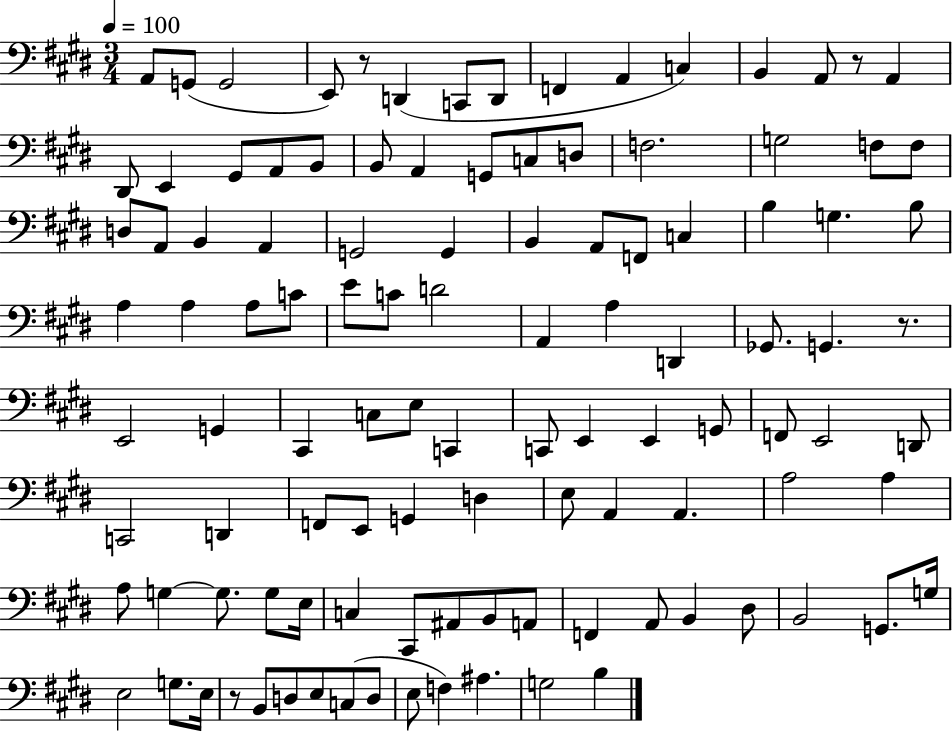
X:1
T:
M:3/4
L:1/8
Q:1/4=100
K:E clef=bass
A,, (=G,, =G,,4 | E,,) z (=D,,2 =C,, =D,, | =F,,2 A,,2 =C,2) | B,,2 A,, z A,,2 |
D,, E,,2 G,, A,, B,, | B,, A,,2 =G,, =C, =D, | =F,6 | =G,4 =F, =F, |
=D, A,, B,,2 A,,2 | =G,,4 =G,,2 | B,,2 A,, =F,, =C,2 | B,2 =G,3 B, |
A,2 A,2 A, =C | E =C =D4 | A,,2 A,2 =D,,2 | _G,,3/2 =G,,3 z3/2 |
E,,4 =G,,2 | C,,2 =C, E, =C,,2 | =C,, E,,2 E,,2 =G,, | =F,, E,,4 =D,, |
=C,,4 =D,,2 | =F,, E,, =G,,2 =D,2 | E, A,,2 A,,3 | A,4 A,2 |
A, =G,2- =G,3/2 =G, E,/2 | =C,2 ^C,, ^A,, B,, =A,, | =F,,2 A,, B,,2 D, | B,,4 =G,,3/2 =G,/2 |
E,4 =G,3/2 E,/2 | z B,, =D, E, (=C, =D, | E, =F,2) ^A,3 | =G,4 B,2 |]